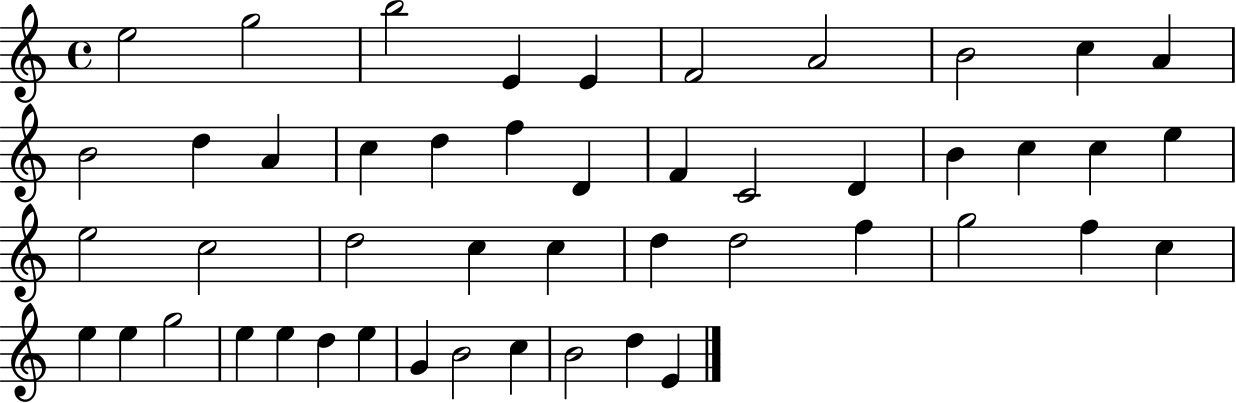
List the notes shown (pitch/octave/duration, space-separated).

E5/h G5/h B5/h E4/q E4/q F4/h A4/h B4/h C5/q A4/q B4/h D5/q A4/q C5/q D5/q F5/q D4/q F4/q C4/h D4/q B4/q C5/q C5/q E5/q E5/h C5/h D5/h C5/q C5/q D5/q D5/h F5/q G5/h F5/q C5/q E5/q E5/q G5/h E5/q E5/q D5/q E5/q G4/q B4/h C5/q B4/h D5/q E4/q